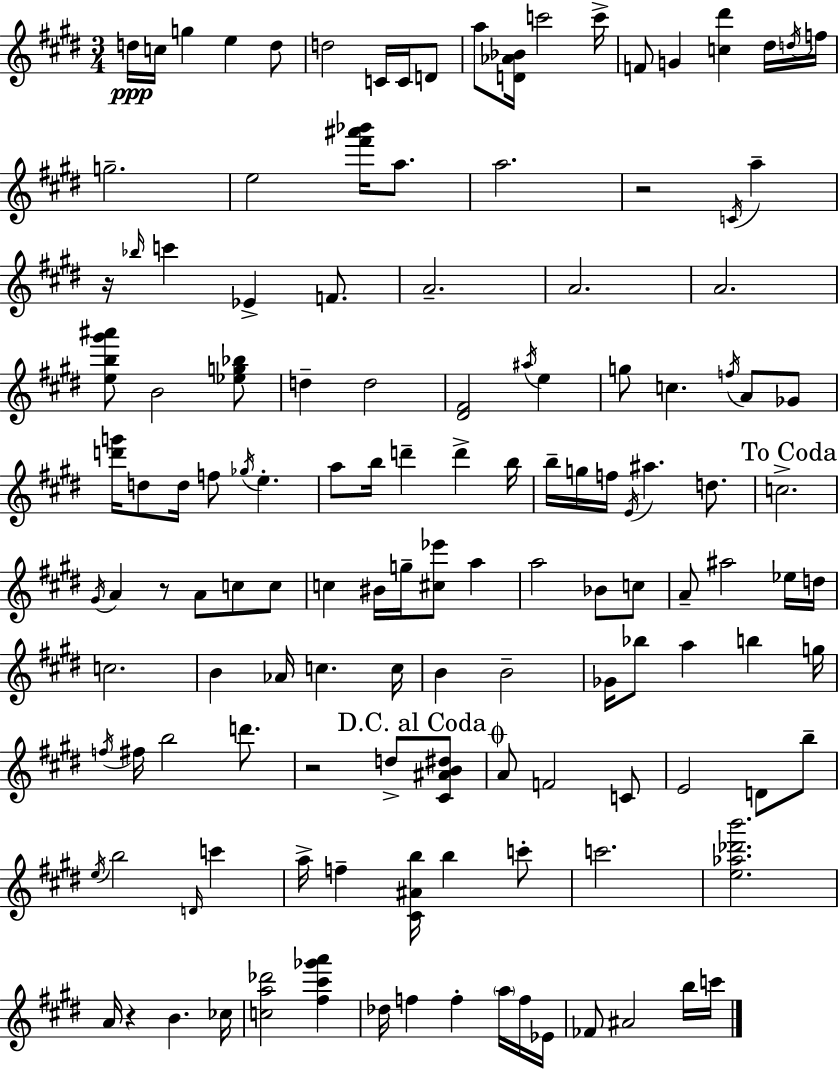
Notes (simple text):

D5/s C5/s G5/q E5/q D5/e D5/h C4/s C4/s D4/e A5/e [D4,Ab4,Bb4]/s C6/h C6/s F4/e G4/q [C5,D#6]/q D#5/s {D5/s} F5/s G5/h. E5/h [F#6,A#6,Bb6]/s A5/e. A5/h. R/h {C4/s} A5/q R/s {Bb5/s} C6/q Eb4/q F4/e. A4/h. A4/h. A4/h. [E5,B5,G#6,A#6]/e B4/h [Eb5,G5,Bb5]/e D5/q D5/h [D#4,F#4]/h {A#5/s} E5/q G5/e C5/q. {F5/s} A4/e Gb4/e [D6,G6]/s D5/e D5/s F5/e {Gb5/s} E5/q. A5/e B5/s D6/q D6/q B5/s B5/s G5/s F5/s {E4/s} A#5/q. D5/e. C5/h. {G#4/s} A4/q R/e A4/e C5/e C5/e C5/q B#4/s G5/s [C#5,Eb6]/e A5/q A5/h Bb4/e C5/e A4/e A#5/h Eb5/s D5/s C5/h. B4/q Ab4/s C5/q. C5/s B4/q B4/h Gb4/s Bb5/e A5/q B5/q G5/s {F5/s} F#5/s B5/h D6/e. R/h D5/e [C#4,A#4,B4,D#5]/e A4/e F4/h C4/e E4/h D4/e B5/e {E5/s} B5/h {D4/s} C6/q A5/s F5/q [C#4,A#4,B5]/s B5/q C6/e C6/h. [E5,Ab5,Db6,B6]/h. A4/s R/q B4/q. Cb5/s [C5,A5,Db6]/h [F#5,C#6,Gb6,A6]/q Db5/s F5/q F5/q A5/s F5/s Eb4/s Fb4/e A#4/h B5/s C6/s